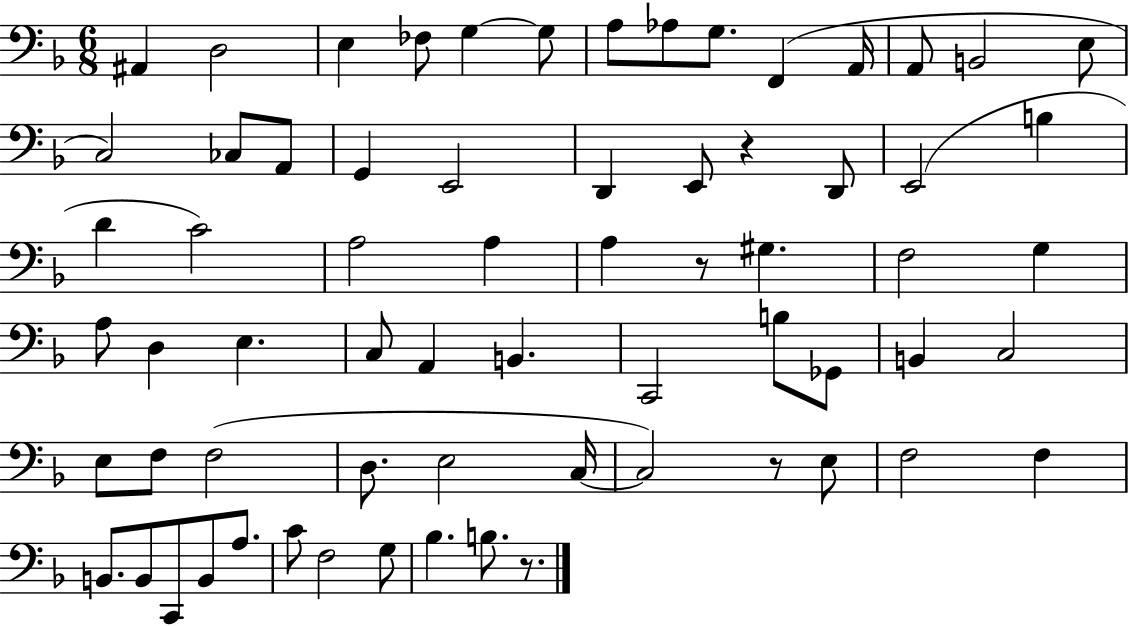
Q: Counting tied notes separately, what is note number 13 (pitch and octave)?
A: B2